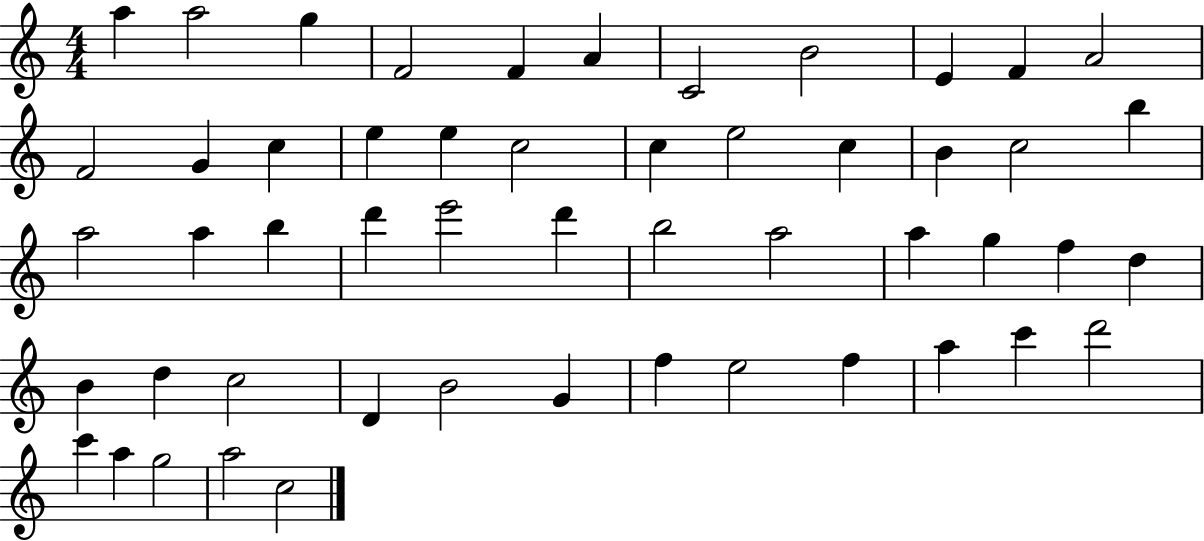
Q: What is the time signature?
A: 4/4